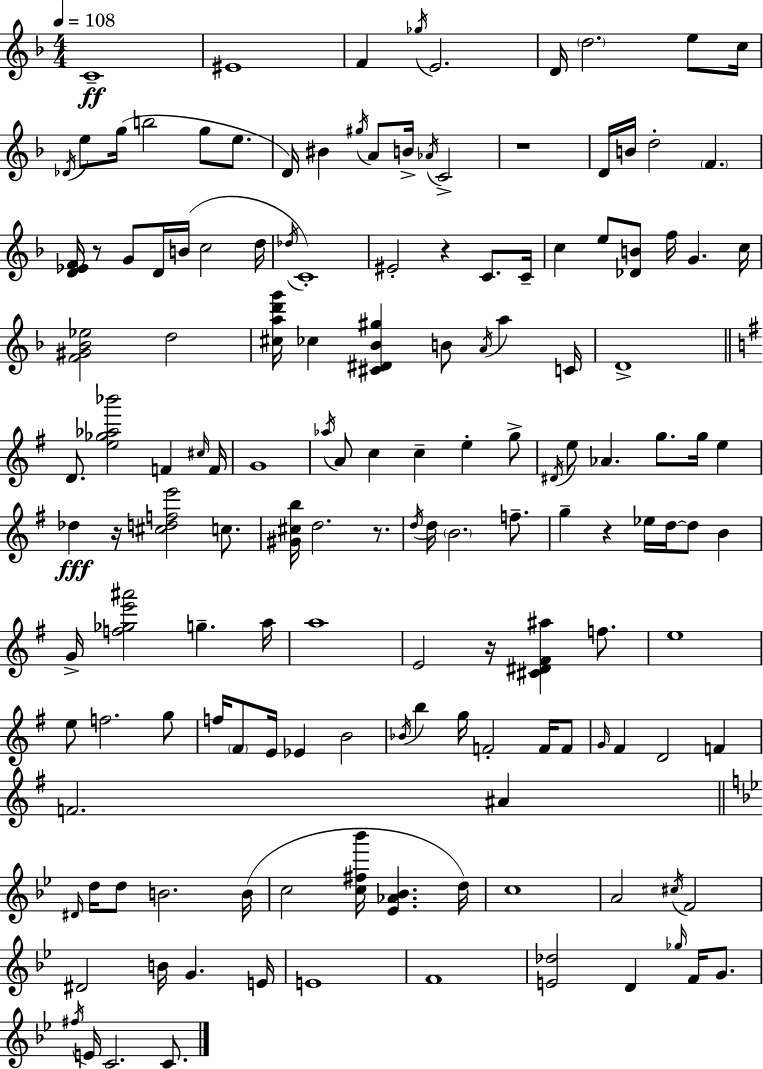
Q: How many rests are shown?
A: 7